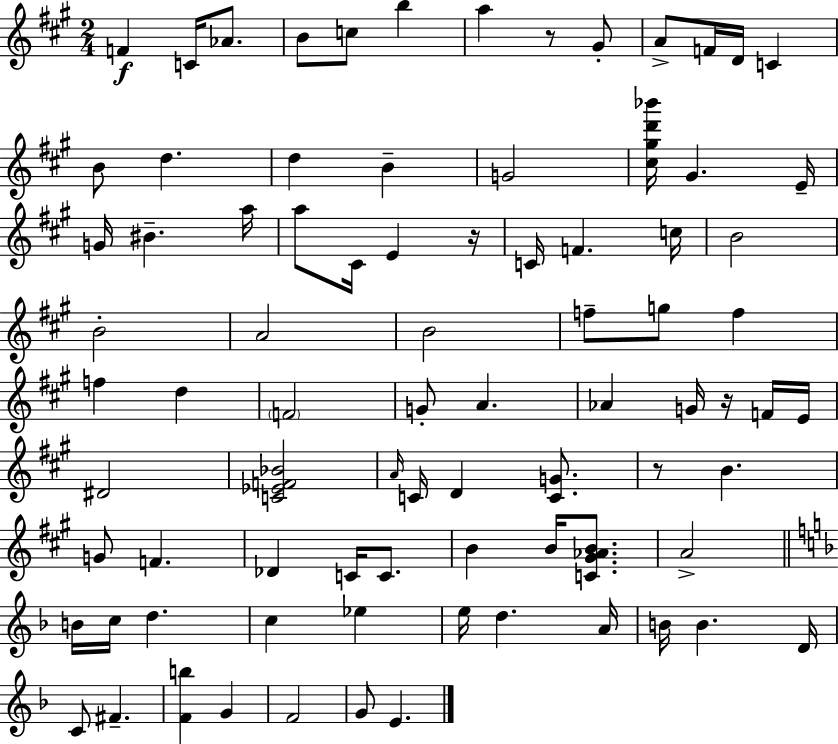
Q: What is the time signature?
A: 2/4